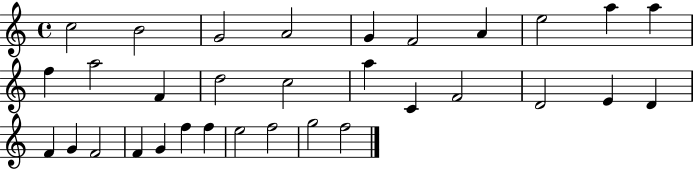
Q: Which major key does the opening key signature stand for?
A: C major